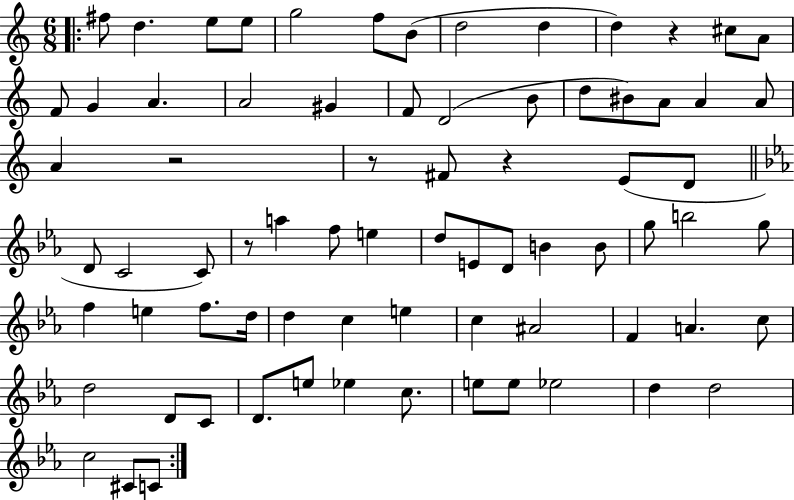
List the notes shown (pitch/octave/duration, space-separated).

F#5/e D5/q. E5/e E5/e G5/h F5/e B4/e D5/h D5/q D5/q R/q C#5/e A4/e F4/e G4/q A4/q. A4/h G#4/q F4/e D4/h B4/e D5/e B#4/e A4/e A4/q A4/e A4/q R/h R/e F#4/e R/q E4/e D4/e D4/e C4/h C4/e R/e A5/q F5/e E5/q D5/e E4/e D4/e B4/q B4/e G5/e B5/h G5/e F5/q E5/q F5/e. D5/s D5/q C5/q E5/q C5/q A#4/h F4/q A4/q. C5/e D5/h D4/e C4/e D4/e. E5/e Eb5/q C5/e. E5/e E5/e Eb5/h D5/q D5/h C5/h C#4/e C4/e